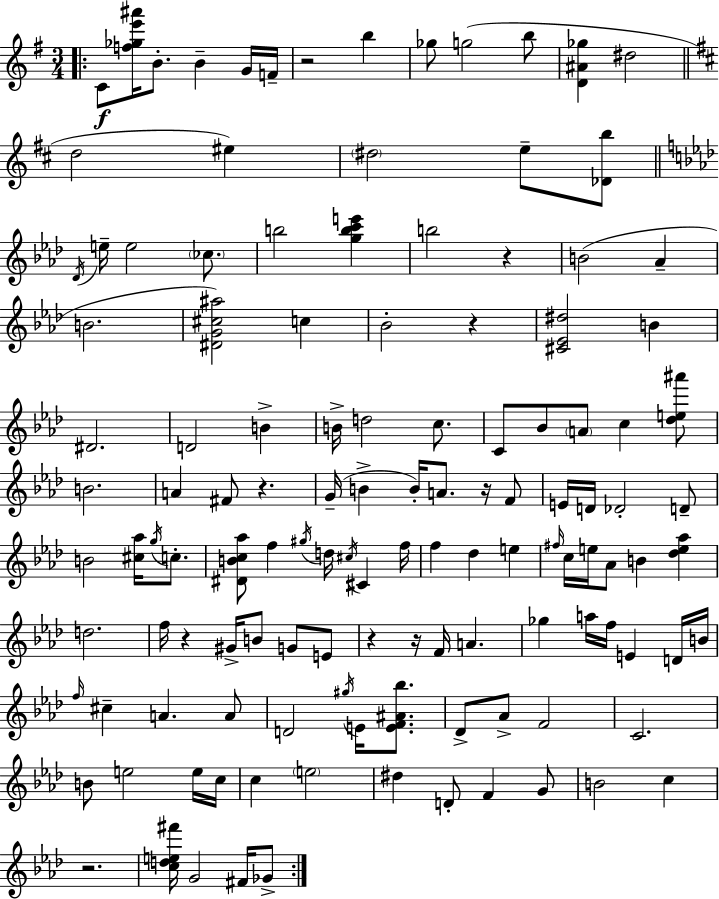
{
  \clef treble
  \numericTimeSignature
  \time 3/4
  \key e \minor
  \repeat volta 2 { \bar ".|:" c'8\f <f'' ges'' e''' ais'''>16 b'8.-. b'4-- g'16 f'16-- | r2 b''4 | ges''8 g''2( b''8 | <d' ais' ges''>4 dis''2 | \break \bar "||" \break \key d \major d''2 eis''4) | \parenthesize dis''2 e''8-- <des' b''>8 | \bar "||" \break \key aes \major \acciaccatura { des'16 } e''16-- e''2 \parenthesize ces''8. | b''2 <g'' b'' c''' e'''>4 | b''2 r4 | b'2( aes'4-- | \break b'2. | <dis' g' cis'' ais''>2) c''4 | bes'2-. r4 | <cis' ees' dis''>2 b'4 | \break dis'2. | d'2 b'4-> | b'16-> d''2 c''8. | c'8 bes'8 \parenthesize a'8 c''4 <des'' e'' ais'''>8 | \break b'2. | a'4 fis'8 r4. | g'16--( b'4-> b'16-.) a'8. r16 f'8 | e'16 d'16 des'2-. d'8-- | \break b'2 <cis'' aes''>16 \acciaccatura { g''16 } c''8.-. | <dis' b' c'' aes''>8 f''4 \acciaccatura { gis''16 } d''16 \acciaccatura { cis''16 } cis'4 f''16 | f''4 des''4 e''4 | \grace { fis''16 } c''16 e''16 aes'8 b'4 <des'' e'' aes''>4 | \break d''2. | f''16 r4 gis'16-> b'8 g'8 e'8 | r4 r16 f'16 a'4. | ges''4 a''16 f''16 e'4 d'16 b'16 | \break \grace { f''16 } cis''4-- a'4. a'8 | d'2 \acciaccatura { gis''16 } e'16 <e' f' ais' bes''>8. | des'8-> aes'8-> f'2 | c'2. | \break b'8 e''2 e''16 c''16 | c''4 \parenthesize e''2 | dis''4 d'8-. f'4 g'8 | b'2 c''4 | \break r2. | <c'' d'' e'' fis'''>16 g'2 fis'16 ges'8-> | }
}